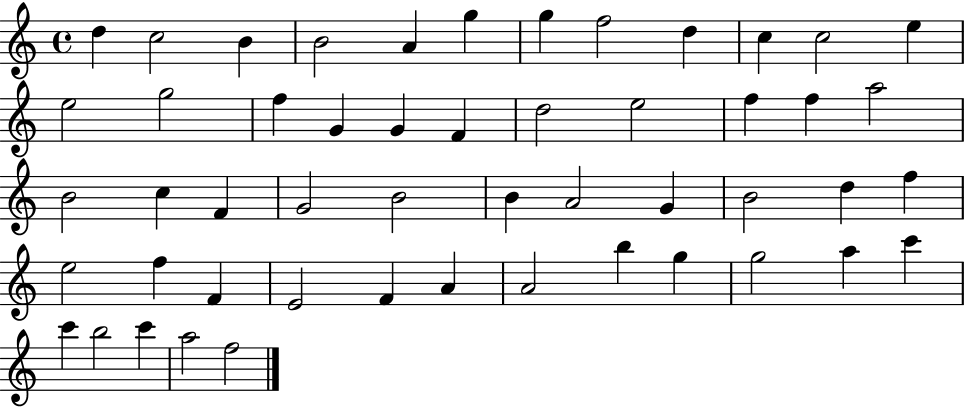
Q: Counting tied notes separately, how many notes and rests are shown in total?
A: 51